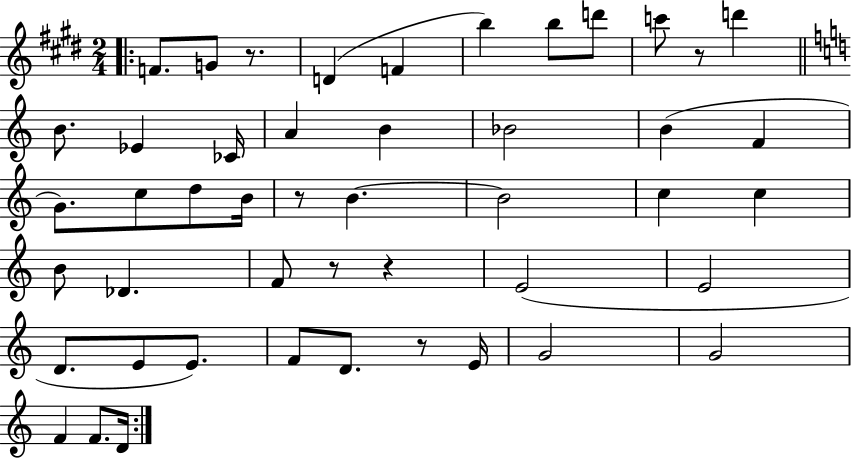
{
  \clef treble
  \numericTimeSignature
  \time 2/4
  \key e \major
  \repeat volta 2 { \bar ".|:" f'8. g'8 r8. | d'4( f'4 | b''4) b''8 d'''8 | c'''8 r8 d'''4 | \break \bar "||" \break \key c \major b'8. ees'4 ces'16 | a'4 b'4 | bes'2 | b'4( f'4 | \break g'8.) c''8 d''8 b'16 | r8 b'4.~ | b'2 | c''4 c''4 | \break b'8 des'4. | f'8 r8 r4 | e'2( | e'2 | \break d'8. e'8 e'8.) | f'8 d'8. r8 e'16 | g'2 | g'2 | \break f'4 f'8. d'16 | }
}